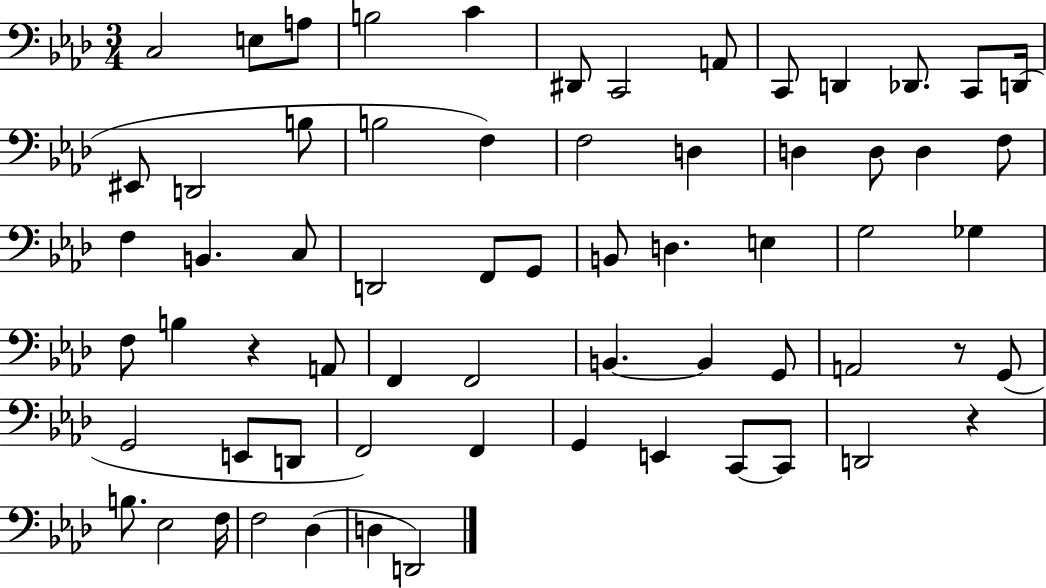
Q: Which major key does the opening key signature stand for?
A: Ab major